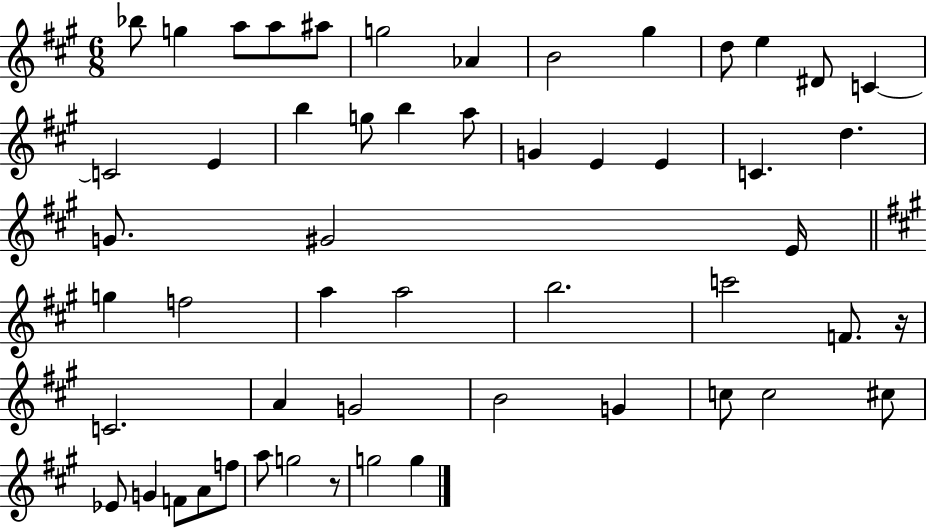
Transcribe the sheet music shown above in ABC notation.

X:1
T:
M:6/8
L:1/8
K:A
_b =g2 a a ^a | =g4 _A2 | B4 g2 | d e2 ^D =C2- |
=C4 E2 | b2 =g b2 a | =G2 E2 E2 | =C3 d3 |
=G3/2 ^G4 E/2 ||
K:A
=g2 =f4 | a2 a4 | b6 | =c'4 =F3/2 z/2 |
=C6 | A2 =G4 | B4 =G2 | =c =c4 ^c |
_E =G2 =F A =f | a =g4 z | =g4 =g2 |]